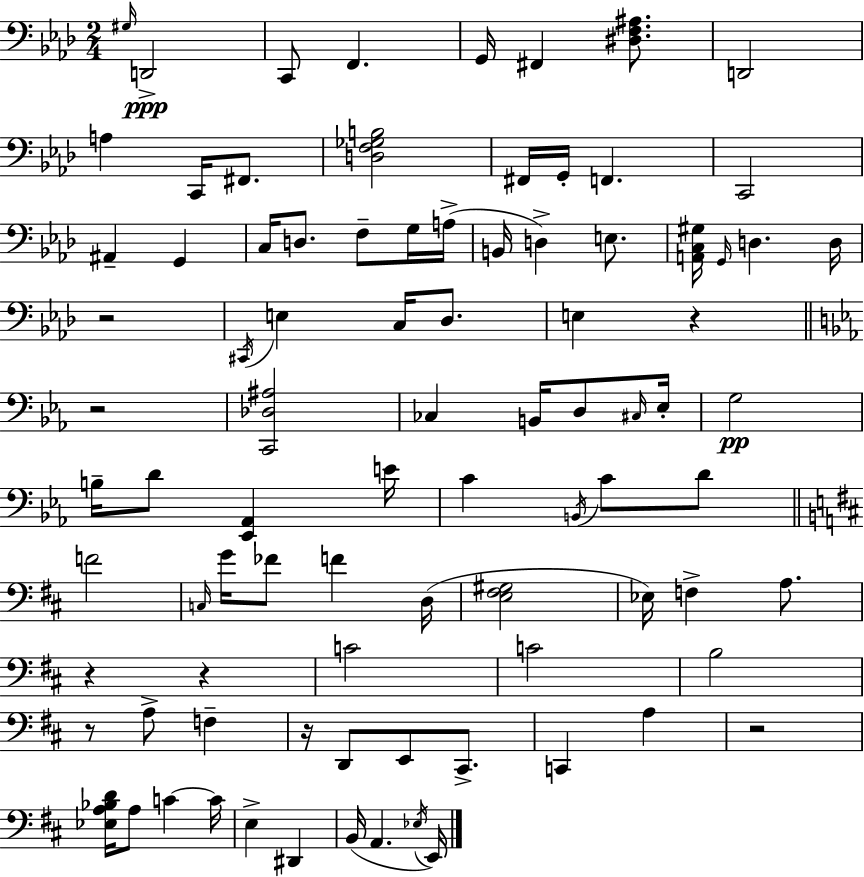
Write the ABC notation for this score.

X:1
T:
M:2/4
L:1/8
K:Fm clef=bass
{^G,/2} !ppp!!accent!=D,,4 | C,, F,,3 | G,,/2 ^F,,2 [^D,=F,^A,]3/2 | =D,,4 |
=A,2 C,,/2 ^F,,3/2 | [=D,F,_G,=B,]4 | ^F,,/2 .G,,/2 =F,,3 | C,,4 |
!tenuto!^A,,2 G,,2 | C,/2 =D,3/2 !tenuto!F, G,/2 (!accent!=A,/2 | =B,,/2 !accent!=D,2) =E,3/2 | [=A,,C,^G,]/2 {=G,,/2} =D,3 =D,/2 |
z4 | {/^C,,/2} =E,2 =C,/2 D,3/2 | =E,2 z2 ||
K:Eb clef=bass
z4 | [C,,_D,^A,]4 | _C,2 =B,,/2 D, {^C,/2} .E,/2 | !pp!G,4 |
!tenuto!=B,/2 D [E,,A,,]2 =E/2 | C2 {/=B,,/2} C D ||
K:D clef=bass
=F4 | {=C,/2} G/2 _F =F2 (D,/2 | [E,F,^G,]4 | _E,/2) !accent!=F,2 A,3/2 |
z2 z2 | =C4 | =C4 | B,4 |
z !accent!A, !tenuto!=F,2 | z/2 D,, E,, !accent!C,,3/2 | =C,,2 A,2 | z4 |
[_E,A,_B,D]/2 A, =C2- =C/2 | !accent!E,2 ^D,,2 | (B,,/2 A,,3 {/_E,/2} =E,,/2) |]